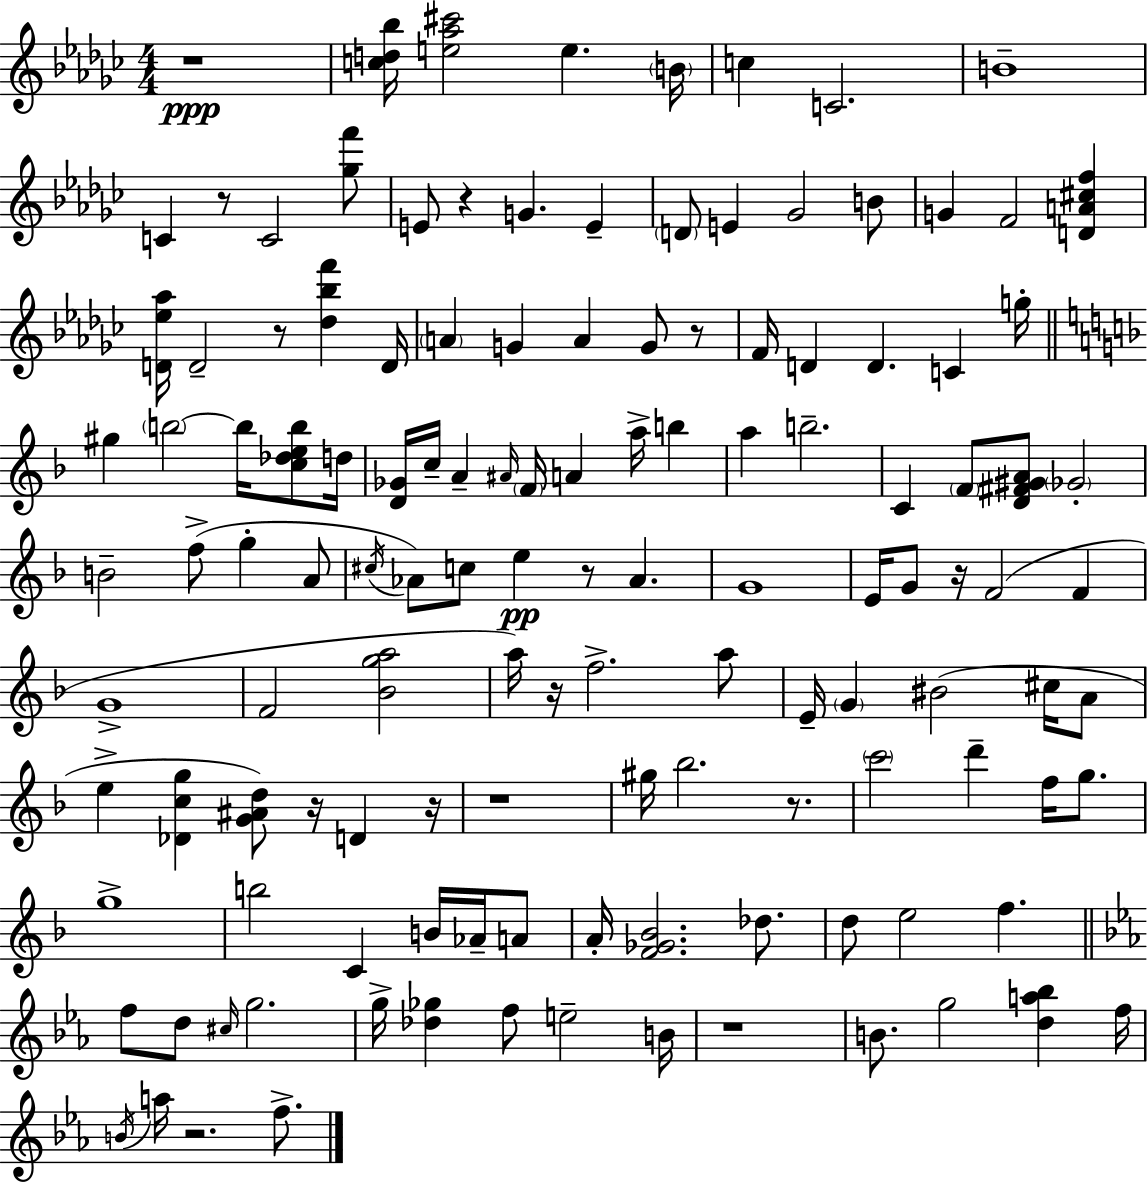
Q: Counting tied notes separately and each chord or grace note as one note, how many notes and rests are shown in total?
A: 129